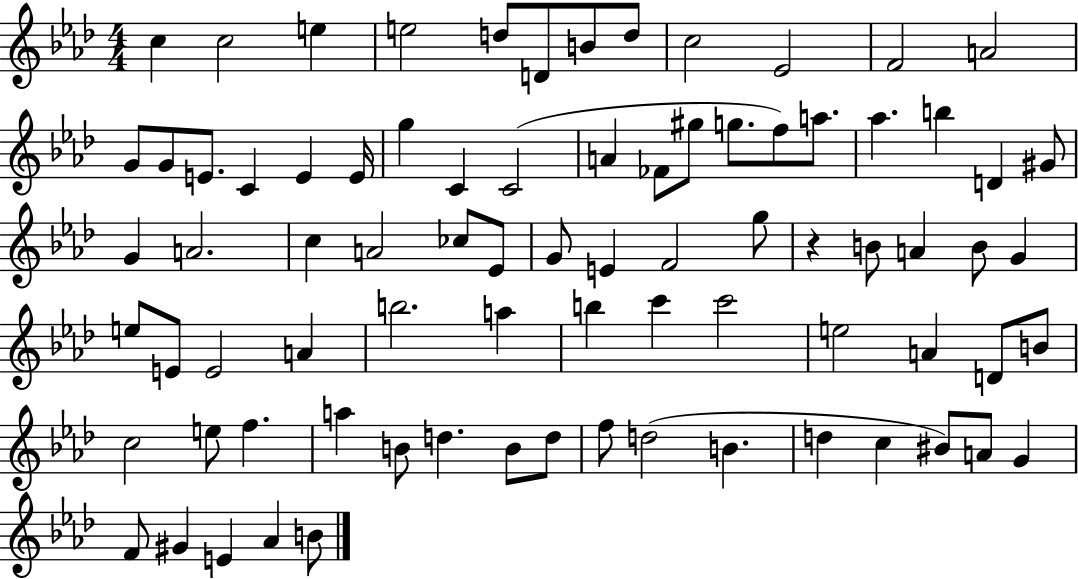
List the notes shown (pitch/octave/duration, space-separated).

C5/q C5/h E5/q E5/h D5/e D4/e B4/e D5/e C5/h Eb4/h F4/h A4/h G4/e G4/e E4/e. C4/q E4/q E4/s G5/q C4/q C4/h A4/q Fb4/e G#5/e G5/e. F5/e A5/e. Ab5/q. B5/q D4/q G#4/e G4/q A4/h. C5/q A4/h Cb5/e Eb4/e G4/e E4/q F4/h G5/e R/q B4/e A4/q B4/e G4/q E5/e E4/e E4/h A4/q B5/h. A5/q B5/q C6/q C6/h E5/h A4/q D4/e B4/e C5/h E5/e F5/q. A5/q B4/e D5/q. B4/e D5/e F5/e D5/h B4/q. D5/q C5/q B#4/e A4/e G4/q F4/e G#4/q E4/q Ab4/q B4/e